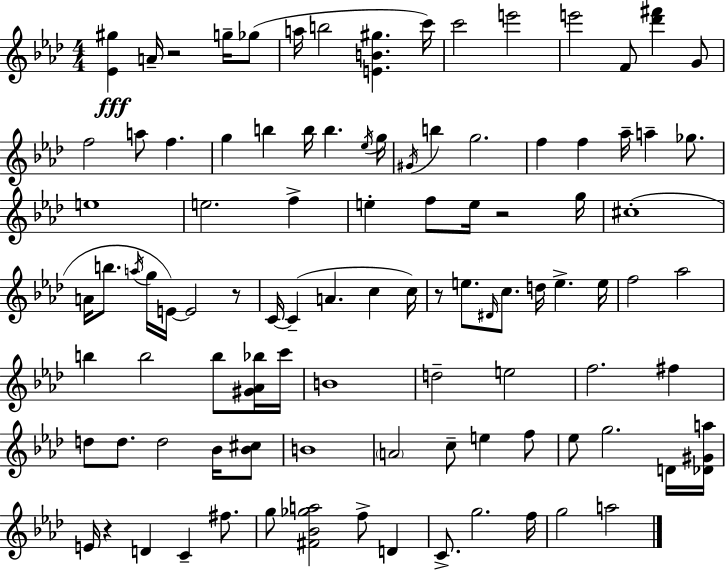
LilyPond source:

{
  \clef treble
  \numericTimeSignature
  \time 4/4
  \key f \minor
  <ees' gis''>4\fff a'16-- r2 g''16-- ges''8( | a''16 b''2 <e' b' gis''>4. c'''16) | c'''2 e'''2 | e'''2 f'8 <des''' fis'''>4 g'8 | \break f''2 a''8 f''4. | g''4 b''4 b''16 b''4. \acciaccatura { ees''16 } g''16 | \acciaccatura { gis'16 } b''4 g''2. | f''4 f''4 aes''16-- a''4-- ges''8. | \break e''1 | e''2. f''4-> | e''4-. f''8 e''16 r2 g''16 | cis''1-.( | \break a'16 b''8. \acciaccatura { a''16 } g''16 e'16~) e'2 r8 | c'16~ c'4--( a'4. c''4 c''16) | r8 e''8. \grace { dis'16 } c''8. d''16 e''4.-> e''16 | f''2 aes''2 | \break b''4 b''2 b''8 <gis' aes' bes''>16 c'''16 | b'1 | d''2-- e''2 | f''2. fis''4 | \break d''8 d''8. d''2 bes'16 <bes' cis''>8 | b'1 | \parenthesize a'2 c''8-- e''4 f''8 | ees''8 g''2. d'16 <des' gis' a''>16 | \break e'16 r4 d'4 c'4-- fis''8. | g''8 <fis' bes' ges'' a''>2 f''8-> d'4 | c'8.-> g''2. f''16 | g''2 a''2 | \break \bar "|."
}